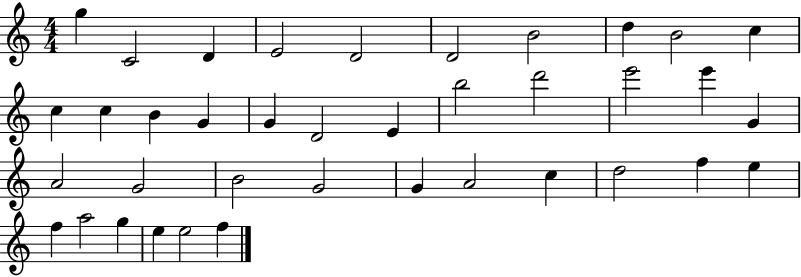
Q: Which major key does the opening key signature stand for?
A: C major